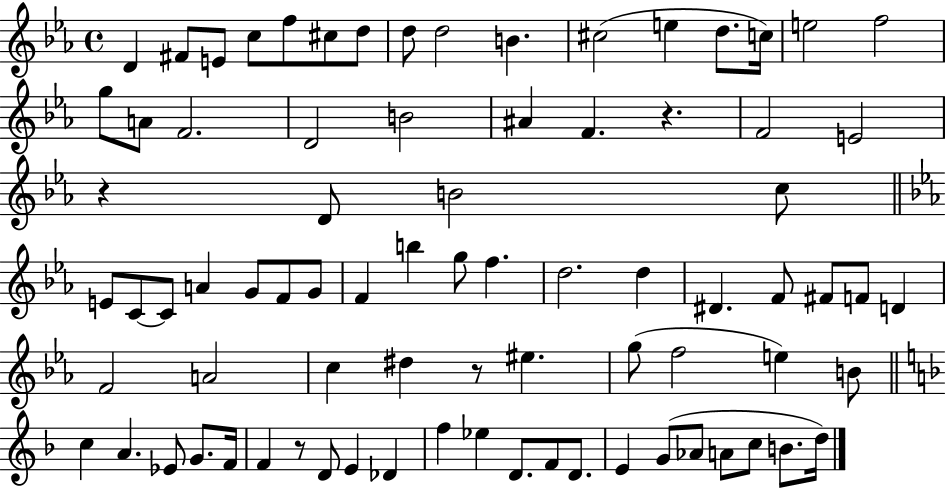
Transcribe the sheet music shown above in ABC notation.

X:1
T:
M:C
L:1/8
K:Eb
D2 ^F =E c =f ^c d | d d4 =B3 | (^c4 =e2 d3/2 =c/2) | =e4 f4 |
g =A F6 | D4 =B4 | ^A2 F3 z3 | F4 =E4 |
z2 D =B4 c ||
K:Eb
=E C- C =A2 G F G | F2 =b2 g f3 | d6 d2 | ^D3 F ^F =F =D2 |
F4 =A4 | c2 ^d2 z ^e3 | (g f4 =e2) =B ||
K:Dm
c2 A3 _E G3/2 F/2 | F2 z D E2 _D2 | f2 _e2 D3/2 F D3/2 | E2 (G _A =A c =B3/2 d/2) |]